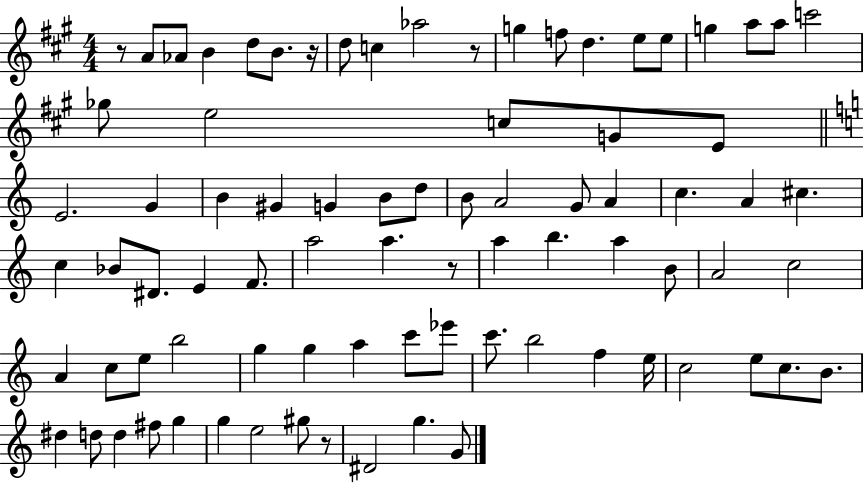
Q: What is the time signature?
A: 4/4